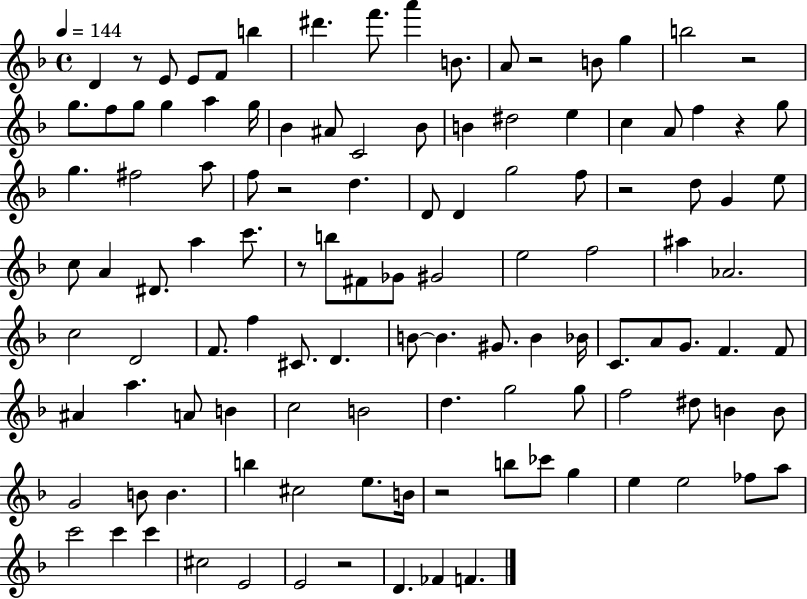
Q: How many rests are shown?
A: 9